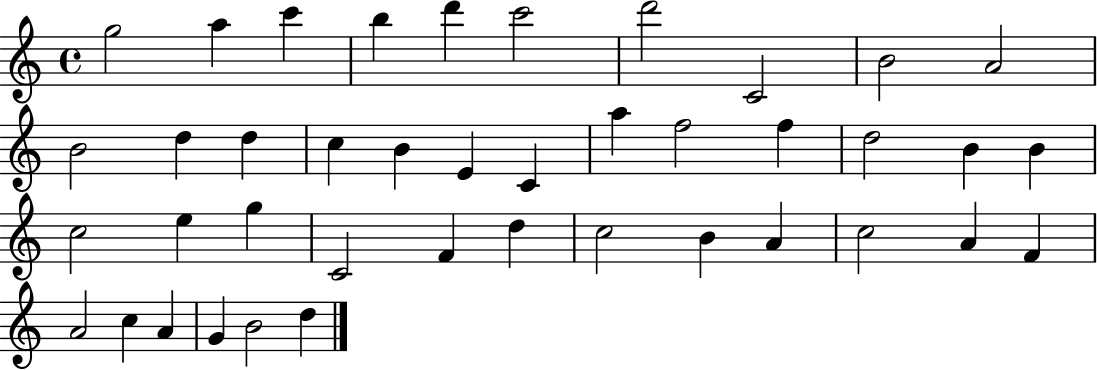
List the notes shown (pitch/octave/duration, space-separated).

G5/h A5/q C6/q B5/q D6/q C6/h D6/h C4/h B4/h A4/h B4/h D5/q D5/q C5/q B4/q E4/q C4/q A5/q F5/h F5/q D5/h B4/q B4/q C5/h E5/q G5/q C4/h F4/q D5/q C5/h B4/q A4/q C5/h A4/q F4/q A4/h C5/q A4/q G4/q B4/h D5/q